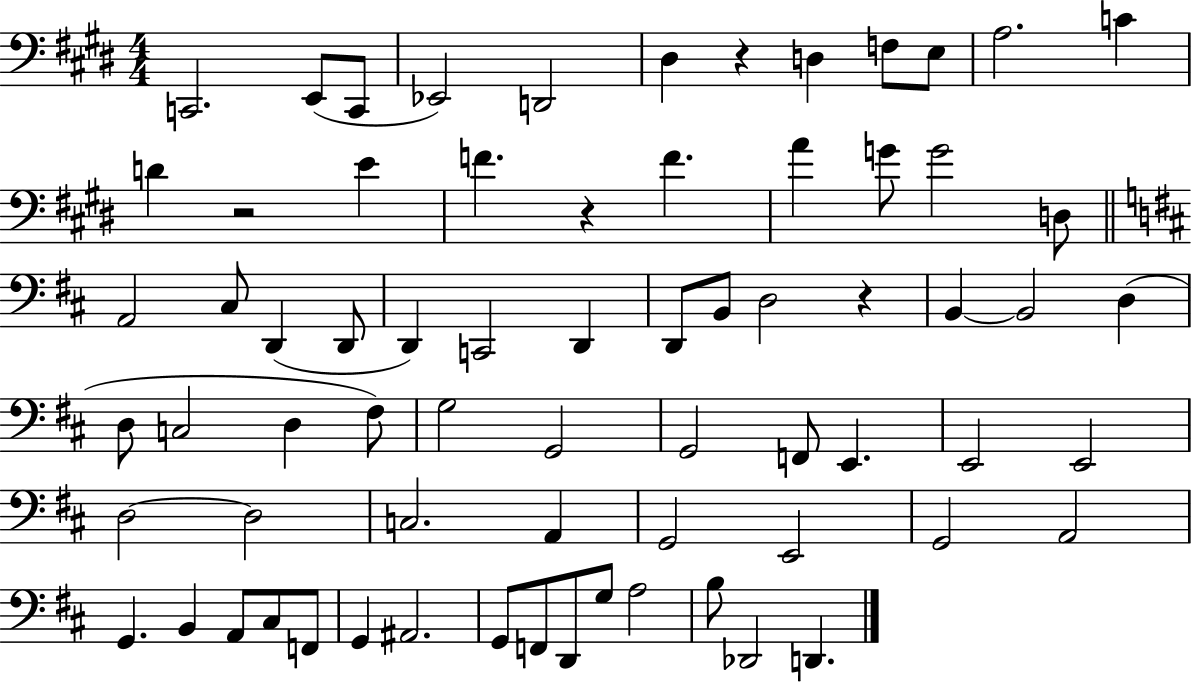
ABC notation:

X:1
T:
M:4/4
L:1/8
K:E clef=bass
=C,,6 (E,, =C,, | _E,,4) =D,,4 | D,2 z2 =D,2 =F, E, | A,6 =C2 |
=D2 z4 E2 | =F3 z2 =F3 | A2 =G =G4 =D, ||
K:D clef=bass
A,,4 C, (D,,2 D,, | D,,2) =C,,4 D,,2 | D,, B,, D,4 z2 | B,,2- B,,4 (D,2 |
D, =C,4 D,2 F,) | G,4 G,,4 | G,,4 =F,, E,,3 | E,,4 E,,4 |
D,4- D,4 | =C,6 A,,2 | G,,4 E,,4 | G,,4 A,,4 |
G,,3 B,,2 A,, C, =F,, | G,,2 ^A,,6 | G,, =F,, D,, G, A,4 | B, _D,,4 =D,,3 |]